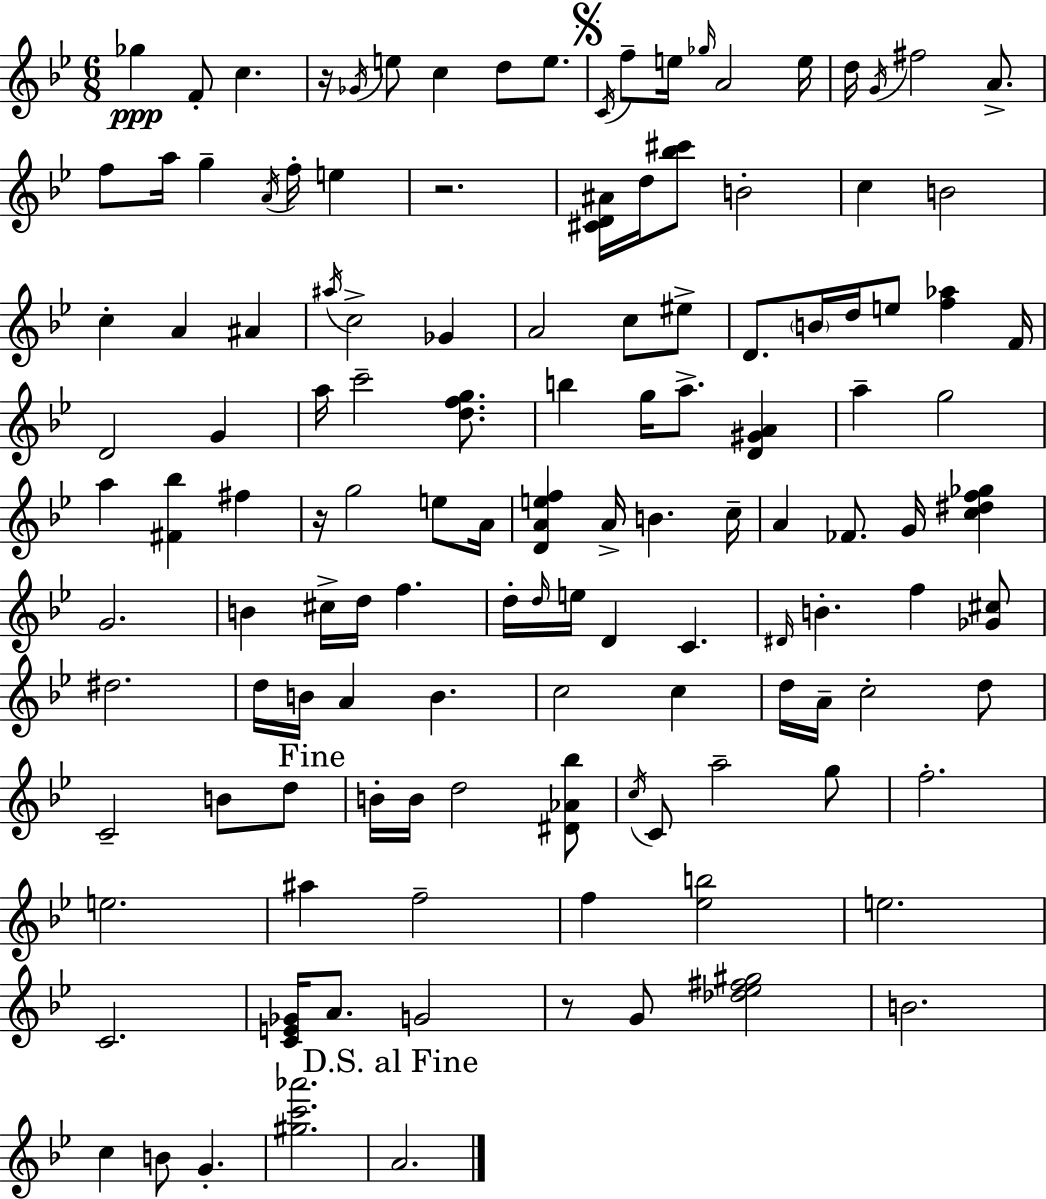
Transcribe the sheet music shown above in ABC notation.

X:1
T:
M:6/8
L:1/8
K:Gm
!ppp!_g2 .F c3 | z/2 {/_G/2} =e c2 d =e3/2 !segno!| {/C/2} !tenuto!f =e/2 {_g/2} A4 =e/2 | d/2 {/G/2} ^f4 !accent!A3/2 |
f a/2 !tenuto!g2 {/A/2} .f/2 =e2 | z6 | [^CD^A]/2 d/2 [b^c'] .=B4 | c2 =B4 |
.c2 A2 ^A2 | {/^a/2} !accent!c4 _G2 | A4 c !accent!^e | D3/2 =B/2 d/2 =e [f_a]2 F/2 |
D4 G2 | a/2 !tenuto!c'4 [dfg]3/2 | =b2 g/2 !accent!a3/2 [D^GA]2 | !tenuto!a2 g4 |
a2 [^Fb]2 ^f2 | z/2 g4 =e A/2 | [DA=ef]2 !accent!A/2 =B3 !tenuto!c/2 | A2 _F3/2 G/2 [c^d=f_g]2 |
G6 | =B2 !accent!^c/2 d/2 f3 | .d/2 {d/2} =e/2 D2 C3 | {^D/2} .=B3 f2 [_G^c] |
^d6 | d/2 =B/2 A2 =B3 | c4 c2 | d/2 !tenuto!A/2 .c4 d |
!tenuto!C4 =B d "^Fine"| .=B/2 =B/2 d4 [^D_A_b] | {/c/2} C !tenuto!a4 g | .f6 |
=e6 | ^a2 !tenuto!f4 | f2 [e=b]4 | =e6 |
C6 | [C=E_G]/2 A3/2 =G4 | z G [_de^f^g]4 | =B6 |
c2 =B .G3 | [^gc'_a']6 | A6 "^D.S. al Fine"|]